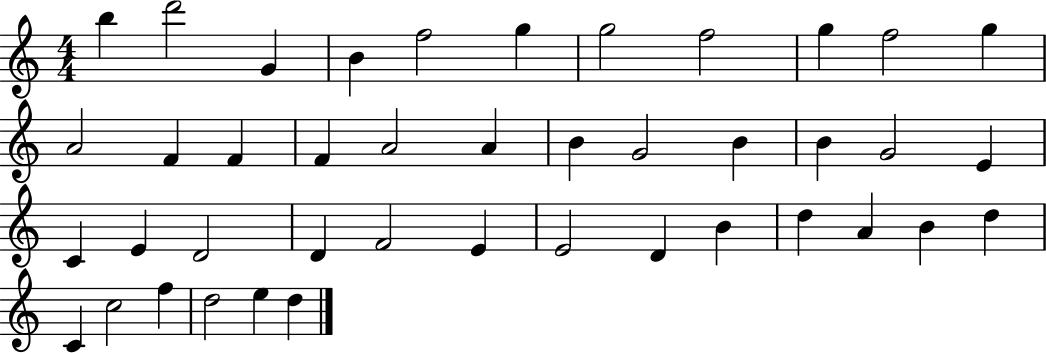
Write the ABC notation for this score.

X:1
T:
M:4/4
L:1/8
K:C
b2 d'4 G2 | B2 f4 g2 | g4 f4 | g2 f4 g2 |
A4 F2 F2 | F2 A4 A2 | B2 G4 B2 | B2 G4 E2 |
C2 E2 D4 | D2 F4 E2 | E4 D2 B2 | d2 A2 B2 d2 |
C2 c4 f2 | d4 e2 d2 |]